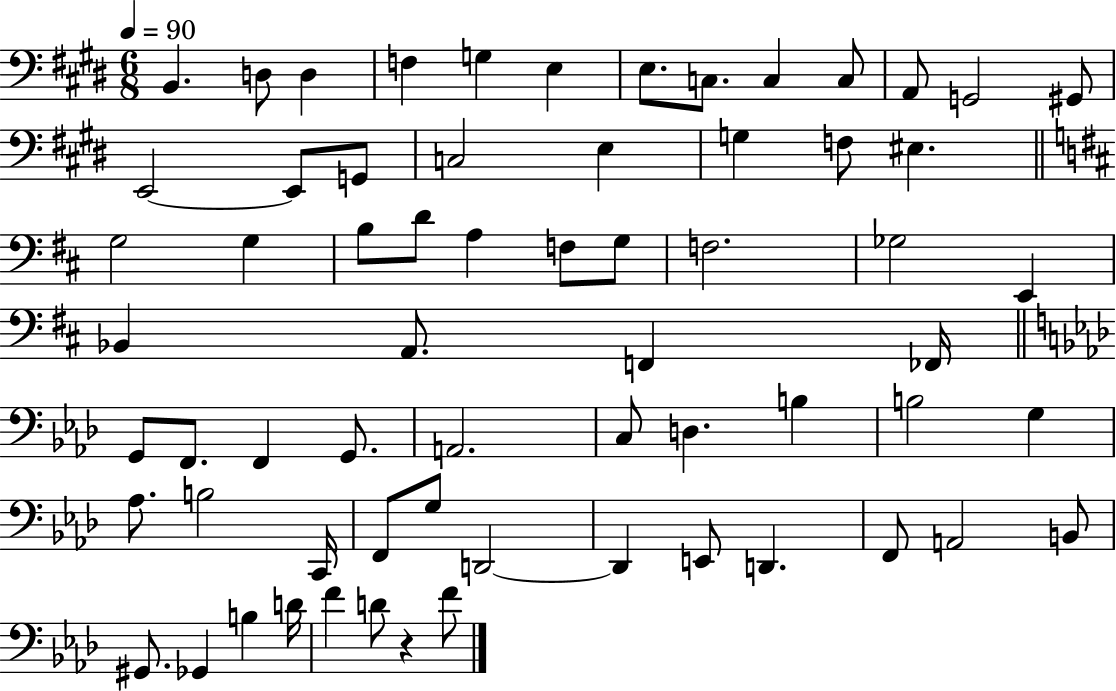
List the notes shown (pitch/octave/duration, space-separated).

B2/q. D3/e D3/q F3/q G3/q E3/q E3/e. C3/e. C3/q C3/e A2/e G2/h G#2/e E2/h E2/e G2/e C3/h E3/q G3/q F3/e E#3/q. G3/h G3/q B3/e D4/e A3/q F3/e G3/e F3/h. Gb3/h E2/q Bb2/q A2/e. F2/q Fb2/s G2/e F2/e. F2/q G2/e. A2/h. C3/e D3/q. B3/q B3/h G3/q Ab3/e. B3/h C2/s F2/e G3/e D2/h D2/q E2/e D2/q. F2/e A2/h B2/e G#2/e. Gb2/q B3/q D4/s F4/q D4/e R/q F4/e